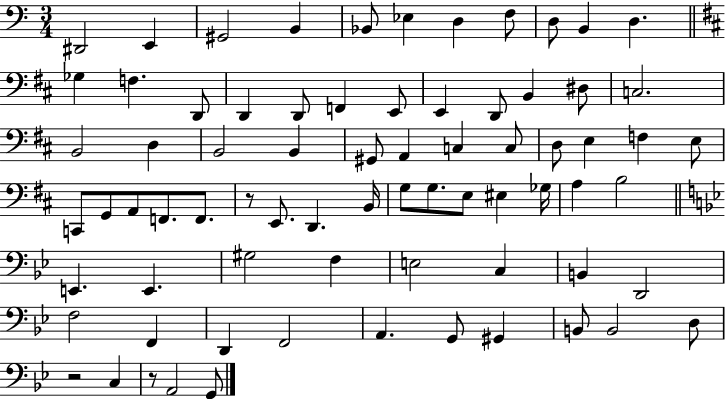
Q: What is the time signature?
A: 3/4